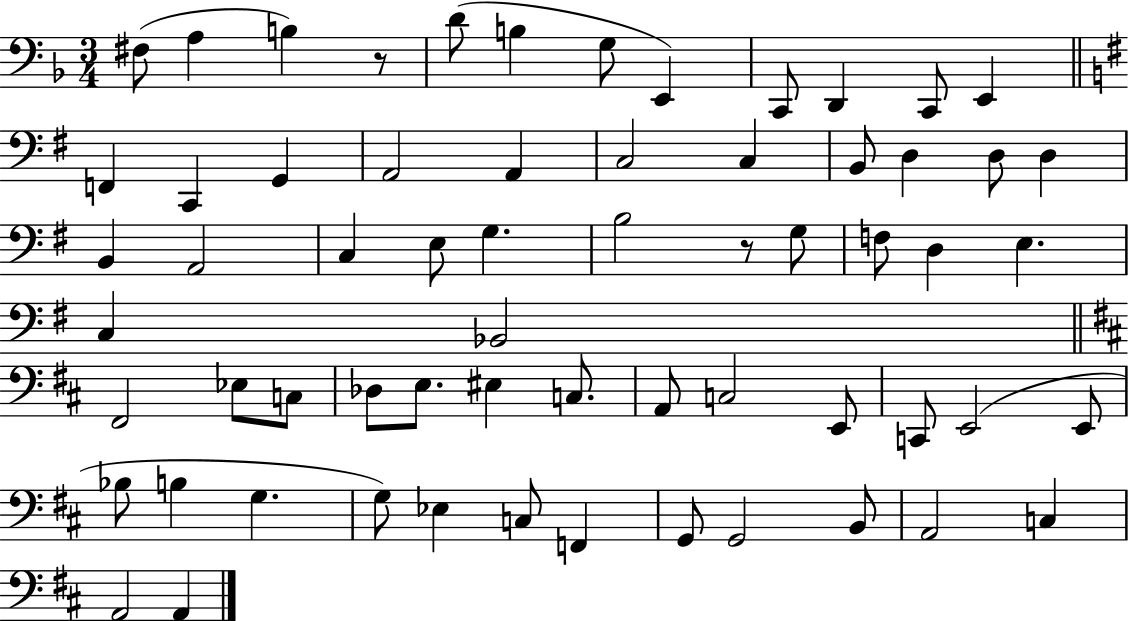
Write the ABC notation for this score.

X:1
T:
M:3/4
L:1/8
K:F clef=bass
(^F, A,2 =B,2) z | (D =B,2 G, E,,2) | C,, D,,2 C,, E,,2 ||
K:G clef=bass
=F,,2 C,,2 G,,2 | A,,4 A,,2 | C,4 C,2 | B,, D,2 D, D,2 |
B,,2 A,,4 | C,2 E, G,3 | B,4 z G, | =F, D,2 E,3 |
C,2 _B,,4 ||
K:D clef=bass
F,,4 _E, =C, | _D, E,3/2 ^E,2 =C,3/2 | A,, =C,4 E,, | =C,, (E,,4 E,, |
_B, =B,2 G,3 | G,) _E,2 =C, =F,,2 | G,, G,,4 B,, | A,,4 =C,2 |
A,,4 A,,2 |]